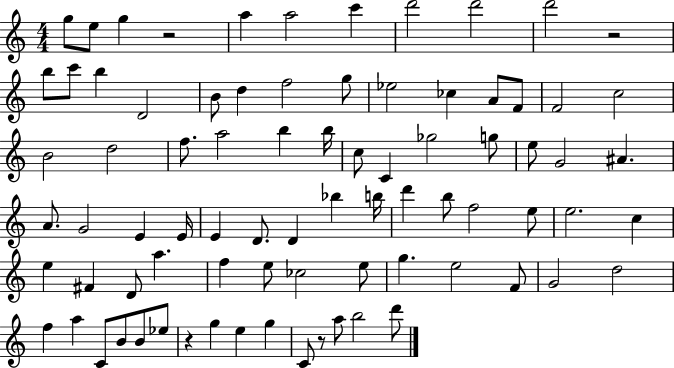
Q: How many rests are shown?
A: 4